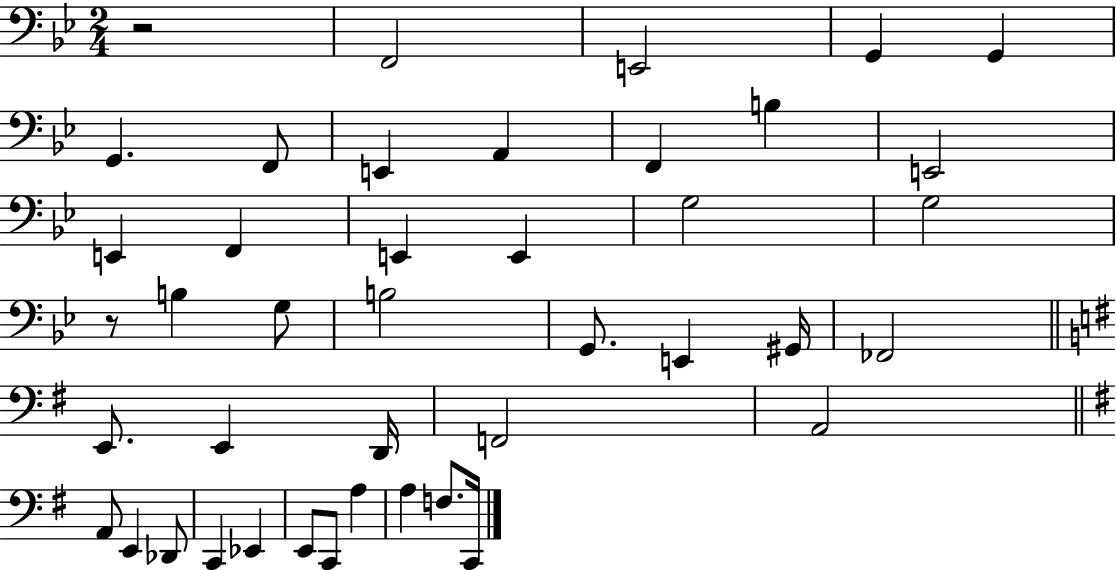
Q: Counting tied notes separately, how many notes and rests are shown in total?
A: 42